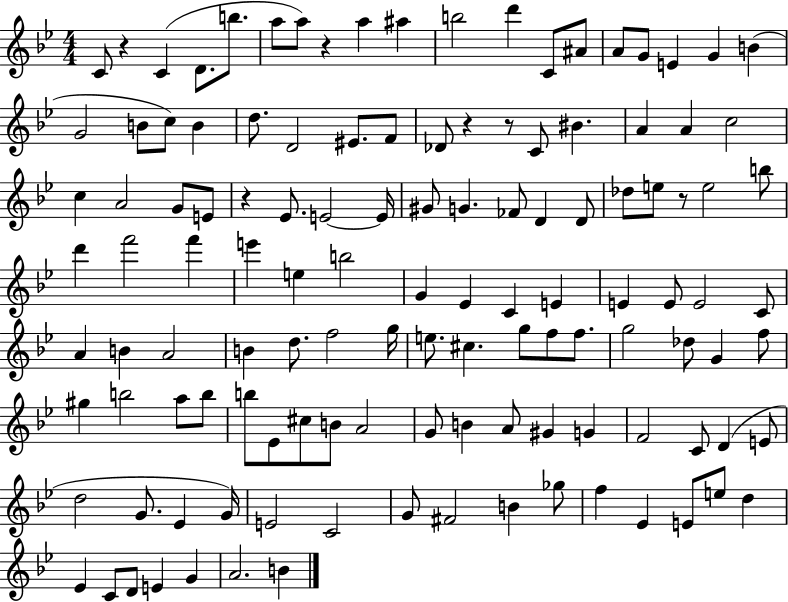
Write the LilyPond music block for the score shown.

{
  \clef treble
  \numericTimeSignature
  \time 4/4
  \key bes \major
  c'8 r4 c'4( d'8. b''8. | a''8 a''8) r4 a''4 ais''4 | b''2 d'''4 c'8 ais'8 | a'8 g'8 e'4 g'4 b'4( | \break g'2 b'8 c''8) b'4 | d''8. d'2 eis'8. f'8 | des'8 r4 r8 c'8 bis'4. | a'4 a'4 c''2 | \break c''4 a'2 g'8 e'8 | r4 ees'8. e'2~ e'16 | gis'8 g'4. fes'8 d'4 d'8 | des''8 e''8 r8 e''2 b''8 | \break d'''4 f'''2 f'''4 | e'''4 e''4 b''2 | g'4 ees'4 c'4 e'4 | e'4 e'8 e'2 c'8 | \break a'4 b'4 a'2 | b'4 d''8. f''2 g''16 | e''8. cis''4. g''8 f''8 f''8. | g''2 des''8 g'4 f''8 | \break gis''4 b''2 a''8 b''8 | b''8 ees'8 cis''8 b'8 a'2 | g'8 b'4 a'8 gis'4 g'4 | f'2 c'8 d'4( e'8 | \break d''2 g'8. ees'4 g'16) | e'2 c'2 | g'8 fis'2 b'4 ges''8 | f''4 ees'4 e'8 e''8 d''4 | \break ees'4 c'8 d'8 e'4 g'4 | a'2. b'4 | \bar "|."
}